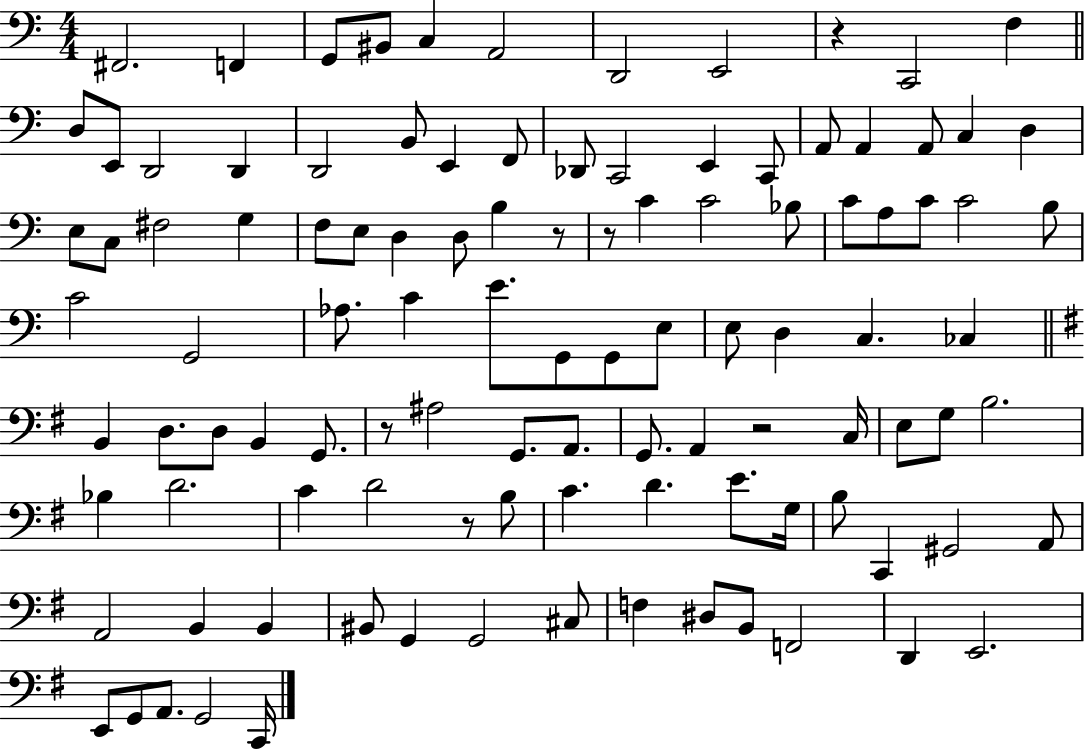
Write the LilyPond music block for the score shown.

{
  \clef bass
  \numericTimeSignature
  \time 4/4
  \key c \major
  fis,2. f,4 | g,8 bis,8 c4 a,2 | d,2 e,2 | r4 c,2 f4 | \break \bar "||" \break \key c \major d8 e,8 d,2 d,4 | d,2 b,8 e,4 f,8 | des,8 c,2 e,4 c,8 | a,8 a,4 a,8 c4 d4 | \break e8 c8 fis2 g4 | f8 e8 d4 d8 b4 r8 | r8 c'4 c'2 bes8 | c'8 a8 c'8 c'2 b8 | \break c'2 g,2 | aes8. c'4 e'8. g,8 g,8 e8 | e8 d4 c4. ces4 | \bar "||" \break \key e \minor b,4 d8. d8 b,4 g,8. | r8 ais2 g,8. a,8. | g,8. a,4 r2 c16 | e8 g8 b2. | \break bes4 d'2. | c'4 d'2 r8 b8 | c'4. d'4. e'8. g16 | b8 c,4 gis,2 a,8 | \break a,2 b,4 b,4 | bis,8 g,4 g,2 cis8 | f4 dis8 b,8 f,2 | d,4 e,2. | \break e,8 g,8 a,8. g,2 c,16 | \bar "|."
}